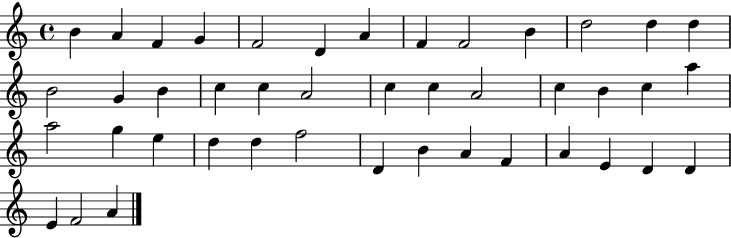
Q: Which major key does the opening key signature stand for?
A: C major